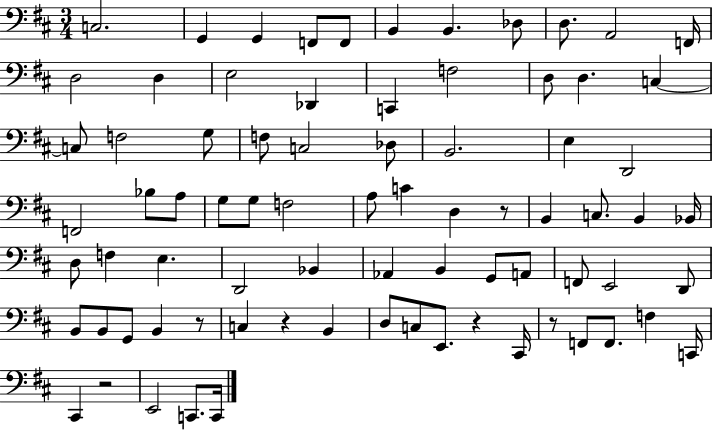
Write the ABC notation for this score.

X:1
T:
M:3/4
L:1/8
K:D clef=bass
=C,6 | G,,2 G,,2 =F,, =F,, | B,,2 B,,3 _D, | D,3/2 A,,4 =F,,/2 |
D,4 D,2 | E,4 _D,,2 | =C,,2 =F,4 | D, D,3 =C,2- |
=C, =F,4 G, | =F, =C,4 _D, | B,,6 | E,2 D,,4 |
=F,,4 _B, A, | G, G, =F,4 | A, =C2 D,2 z | B,,2 =C,3/2 B,,2 _B,,/2 |
D, =F,2 E,3 | D,,4 _B,,2 | _A,,2 B,,2 G,, =A,, | =F,, E,,4 D,, |
B,, B,, G,, B,,2 z | =C,2 z2 B,,2 | D, =C, E,,3/2 z2 ^C,,/2 | z =F,, =F,,3/2 =F,2 =C,,/2 |
C,,2 z4 | E,,4 =C,,3/2 =C,,/2 |]